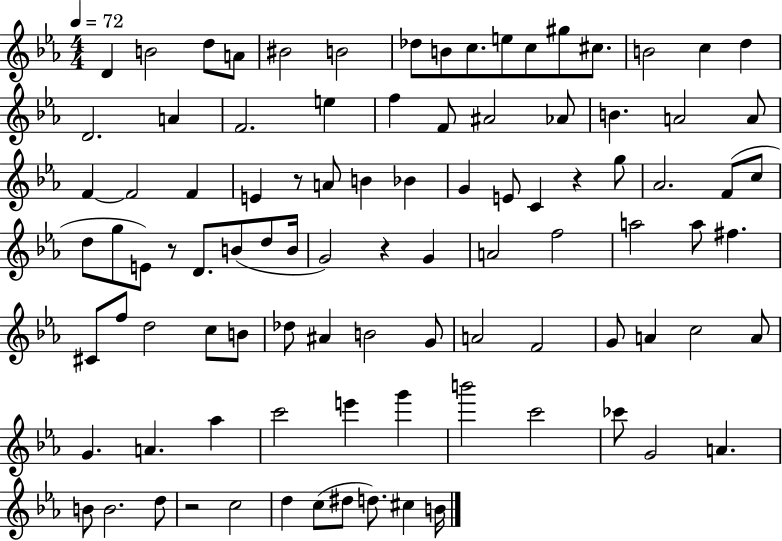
{
  \clef treble
  \numericTimeSignature
  \time 4/4
  \key ees \major
  \tempo 4 = 72
  d'4 b'2 d''8 a'8 | bis'2 b'2 | des''8 b'8 c''8. e''8 c''8 gis''8 cis''8. | b'2 c''4 d''4 | \break d'2. a'4 | f'2. e''4 | f''4 f'8 ais'2 aes'8 | b'4. a'2 a'8 | \break f'4~ f'2 f'4 | e'4 r8 a'8 b'4 bes'4 | g'4 e'8 c'4 r4 g''8 | aes'2. f'8( c''8 | \break d''8 g''8 e'8) r8 d'8. b'8( d''8 b'16 | g'2) r4 g'4 | a'2 f''2 | a''2 a''8 fis''4. | \break cis'8 f''8 d''2 c''8 b'8 | des''8 ais'4 b'2 g'8 | a'2 f'2 | g'8 a'4 c''2 a'8 | \break g'4. a'4. aes''4 | c'''2 e'''4 g'''4 | b'''2 c'''2 | ces'''8 g'2 a'4. | \break b'8 b'2. d''8 | r2 c''2 | d''4 c''8( dis''8 d''8.) cis''4 b'16 | \bar "|."
}